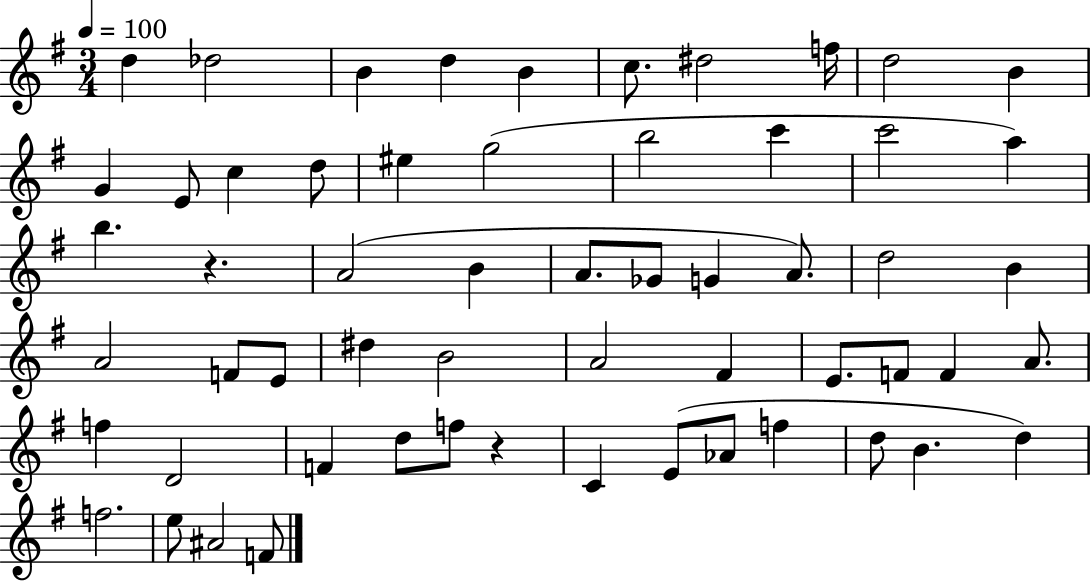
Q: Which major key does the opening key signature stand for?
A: G major